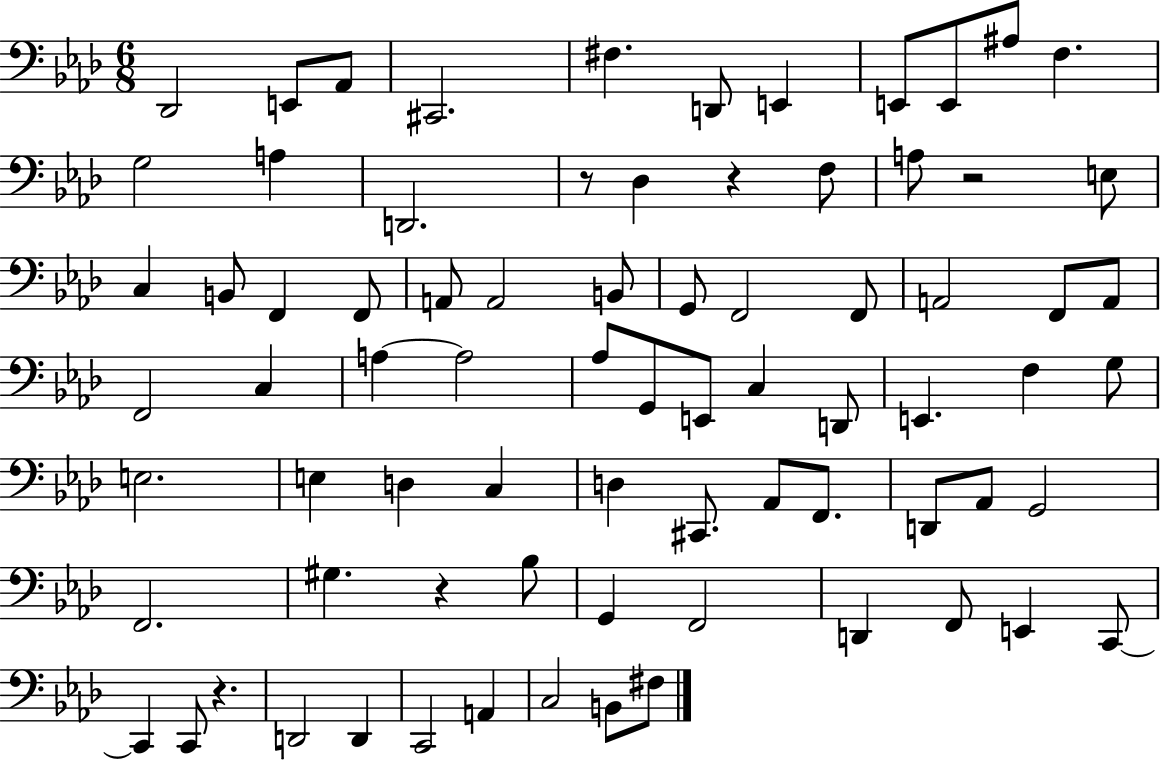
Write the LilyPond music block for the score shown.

{
  \clef bass
  \numericTimeSignature
  \time 6/8
  \key aes \major
  des,2 e,8 aes,8 | cis,2. | fis4. d,8 e,4 | e,8 e,8 ais8 f4. | \break g2 a4 | d,2. | r8 des4 r4 f8 | a8 r2 e8 | \break c4 b,8 f,4 f,8 | a,8 a,2 b,8 | g,8 f,2 f,8 | a,2 f,8 a,8 | \break f,2 c4 | a4~ a2 | aes8 g,8 e,8 c4 d,8 | e,4. f4 g8 | \break e2. | e4 d4 c4 | d4 cis,8. aes,8 f,8. | d,8 aes,8 g,2 | \break f,2. | gis4. r4 bes8 | g,4 f,2 | d,4 f,8 e,4 c,8~ | \break c,4 c,8 r4. | d,2 d,4 | c,2 a,4 | c2 b,8 fis8 | \break \bar "|."
}